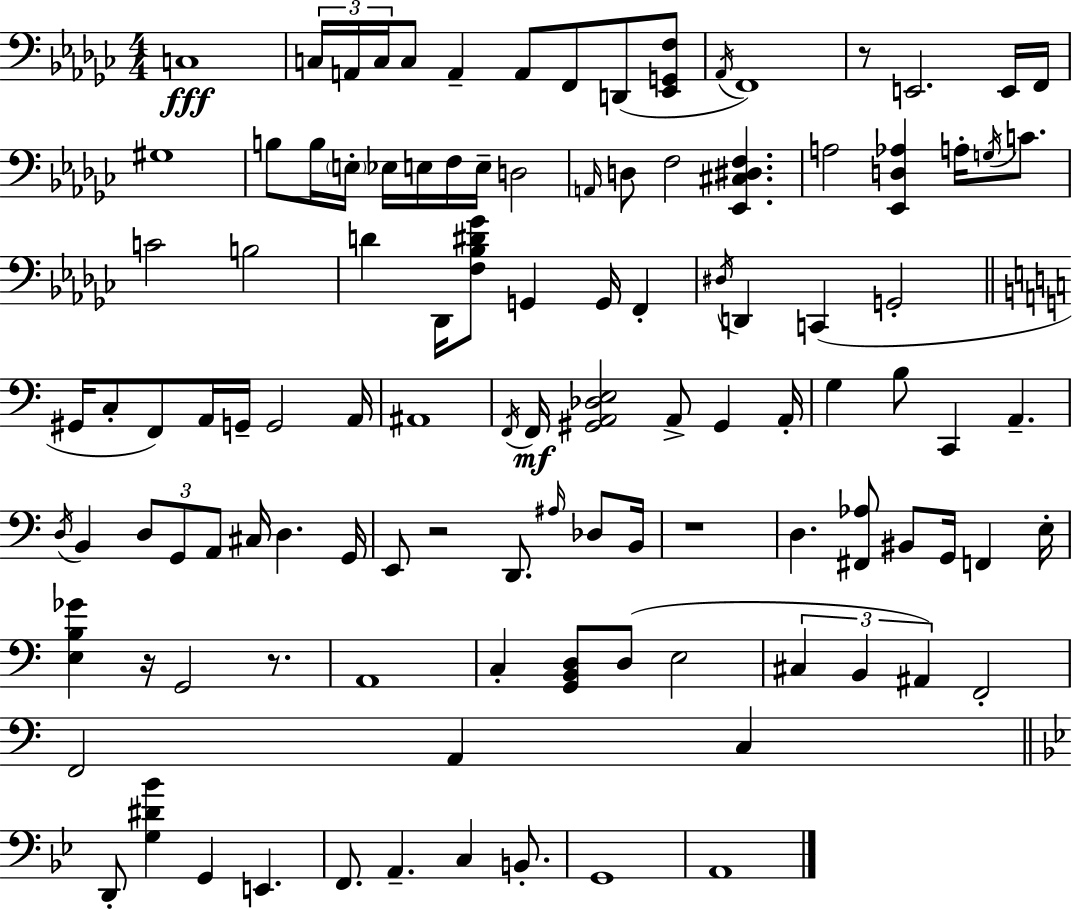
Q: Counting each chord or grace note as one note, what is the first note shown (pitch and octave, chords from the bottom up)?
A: C3